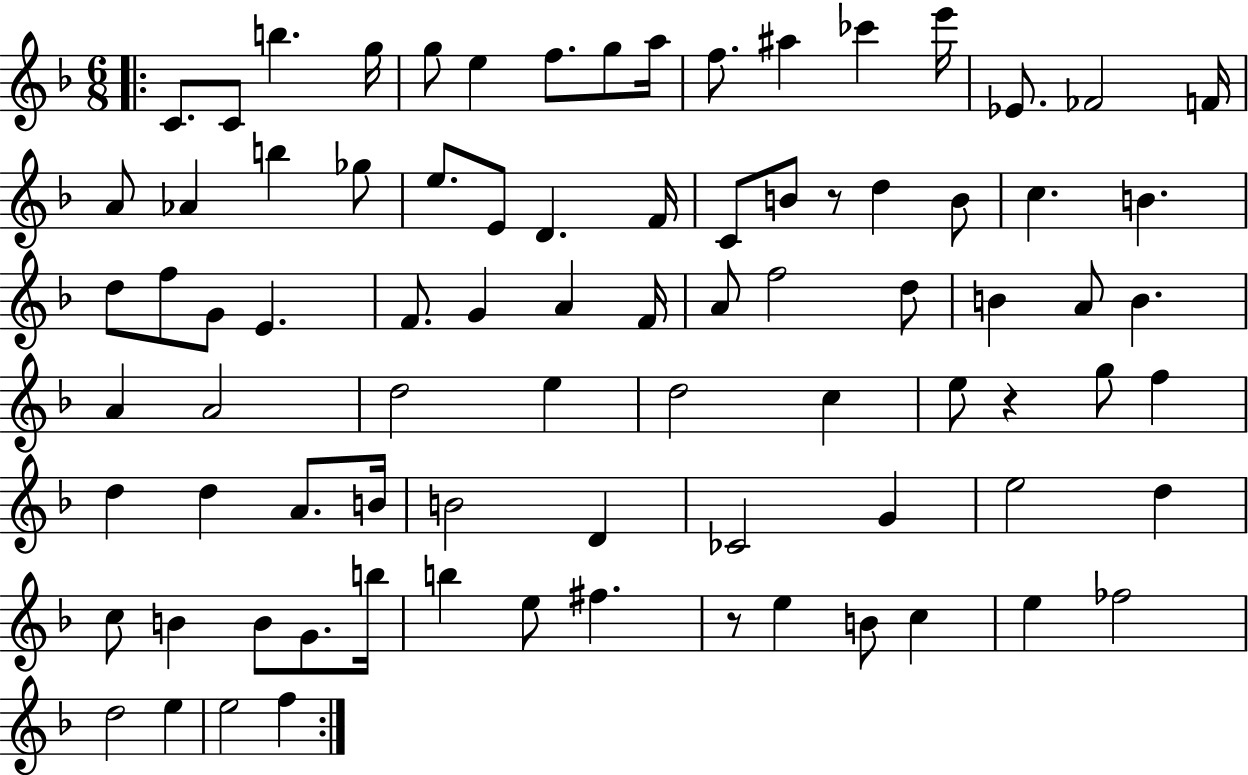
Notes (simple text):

C4/e. C4/e B5/q. G5/s G5/e E5/q F5/e. G5/e A5/s F5/e. A#5/q Cb6/q E6/s Eb4/e. Fb4/h F4/s A4/e Ab4/q B5/q Gb5/e E5/e. E4/e D4/q. F4/s C4/e B4/e R/e D5/q B4/e C5/q. B4/q. D5/e F5/e G4/e E4/q. F4/e. G4/q A4/q F4/s A4/e F5/h D5/e B4/q A4/e B4/q. A4/q A4/h D5/h E5/q D5/h C5/q E5/e R/q G5/e F5/q D5/q D5/q A4/e. B4/s B4/h D4/q Cb4/h G4/q E5/h D5/q C5/e B4/q B4/e G4/e. B5/s B5/q E5/e F#5/q. R/e E5/q B4/e C5/q E5/q Fb5/h D5/h E5/q E5/h F5/q